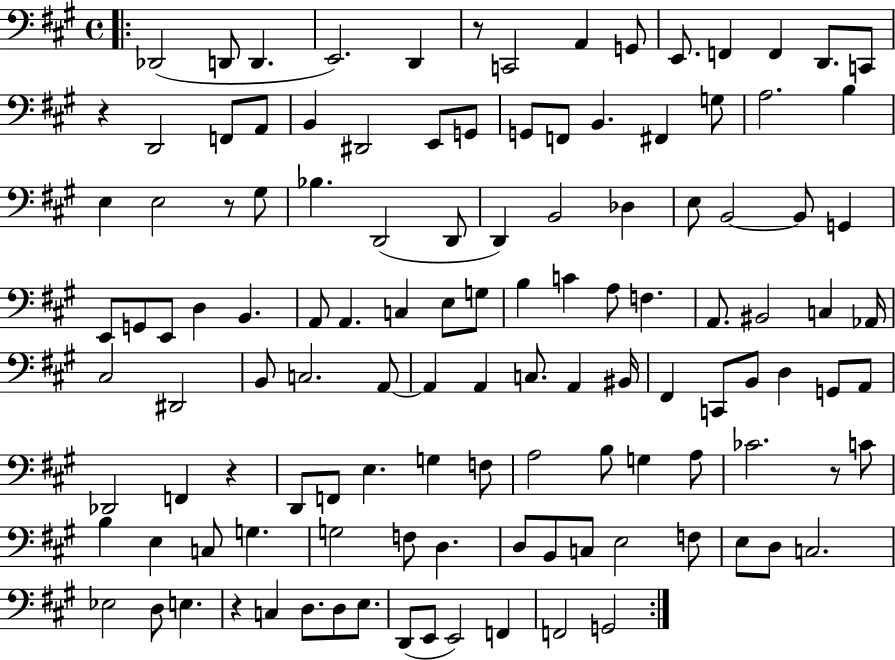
Db2/h D2/e D2/q. E2/h. D2/q R/e C2/h A2/q G2/e E2/e. F2/q F2/q D2/e. C2/e R/q D2/h F2/e A2/e B2/q D#2/h E2/e G2/e G2/e F2/e B2/q. F#2/q G3/e A3/h. B3/q E3/q E3/h R/e G#3/e Bb3/q. D2/h D2/e D2/q B2/h Db3/q E3/e B2/h B2/e G2/q E2/e G2/e E2/e D3/q B2/q. A2/e A2/q. C3/q E3/e G3/e B3/q C4/q A3/e F3/q. A2/e. B#2/h C3/q Ab2/s C#3/h D#2/h B2/e C3/h. A2/e A2/q A2/q C3/e. A2/q B#2/s F#2/q C2/e B2/e D3/q G2/e A2/e Db2/h F2/q R/q D2/e F2/e E3/q. G3/q F3/e A3/h B3/e G3/q A3/e Cb4/h. R/e C4/e B3/q E3/q C3/e G3/q. G3/h F3/e D3/q. D3/e B2/e C3/e E3/h F3/e E3/e D3/e C3/h. Eb3/h D3/e E3/q. R/q C3/q D3/e. D3/e E3/e. D2/e E2/e E2/h F2/q F2/h G2/h